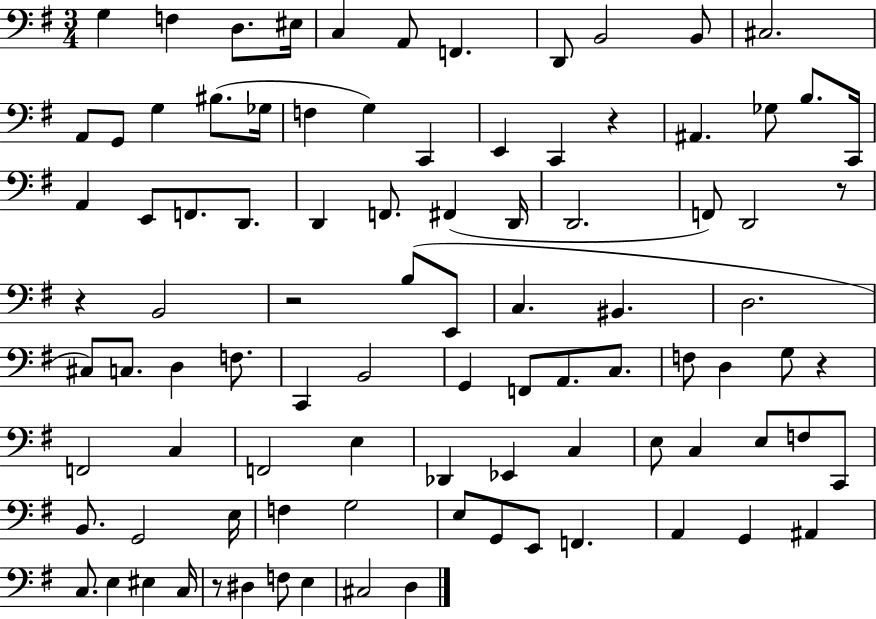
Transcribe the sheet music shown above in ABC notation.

X:1
T:
M:3/4
L:1/8
K:G clef=bass
G,2 =F,2 D,3/2 ^E,/2 | C,2 A,, =F,,3 | D,, B,,4 B,, | ^C,6 |
A,, G,, G,2 (^B,3/2 _G,/2 | =F,2 G,2) C,,2 | E,,2 C,,2 z2 | ^A,,3 _G, B,3/2 C,,/2 |
A,,2 E,, =F,,3/2 D,,3/2 | D,,2 =F,,3/2 (^F,,2 D,,/2 | D,,6 | =F,,) D,,4 z |
z2 B,,4 | z4 (B, E,, | C,3 ^B,,3 | D,6 |
^C,) =C,3/2 D,2 =F,3/2 | C,,2 B,,4 | G,,2 =F,, A,,3/2 C,3/2 | =F, D,2 G, z2 |
=F,,4 C,2 | =F,,4 E,2 | _D,,2 _E,,2 C,2 | E, C,2 E, =F, C,, |
B,,3/2 G,,4 E,/2 | =F,2 G,4 | E, G,, E,, =F,,3 | A,,2 G,,2 ^A,,2 |
C,3/2 E,2 ^E,2 C,/2 | z ^D,2 =F, E,2 | ^C,4 D,2 |]